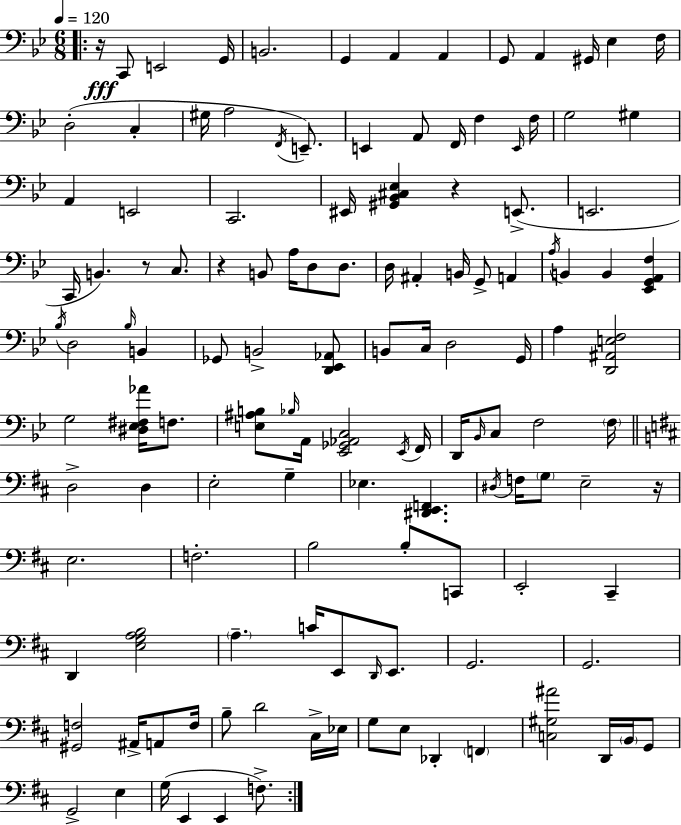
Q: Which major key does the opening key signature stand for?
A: Bb major